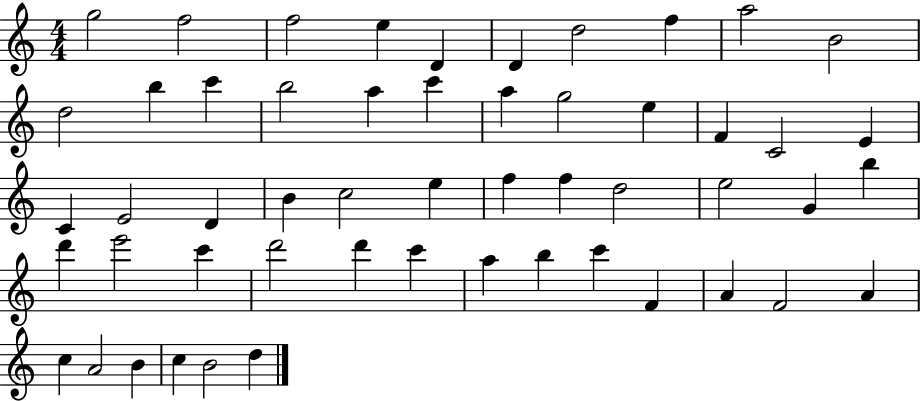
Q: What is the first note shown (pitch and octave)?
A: G5